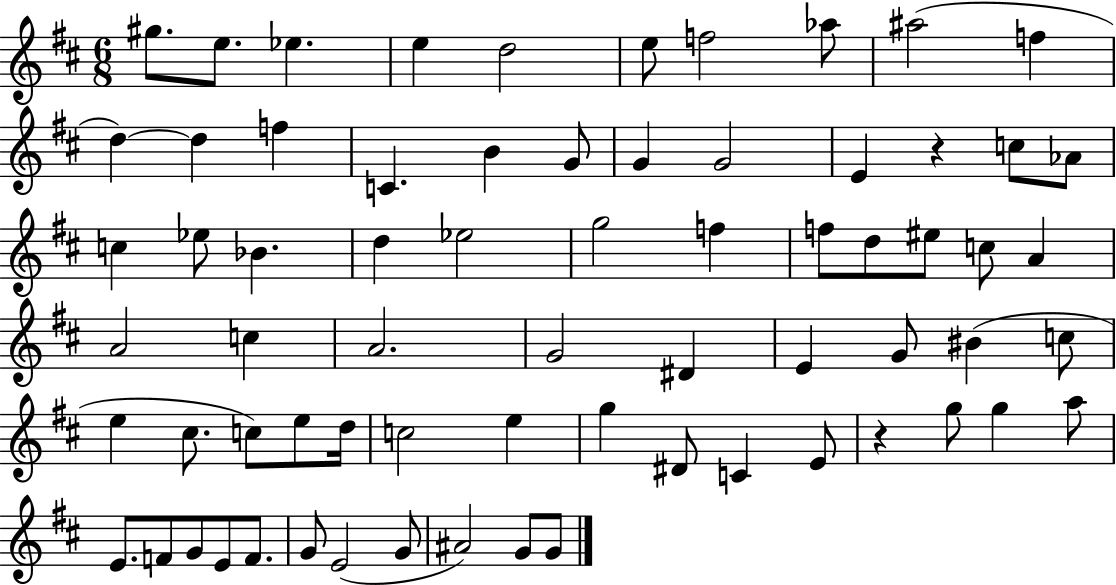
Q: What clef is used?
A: treble